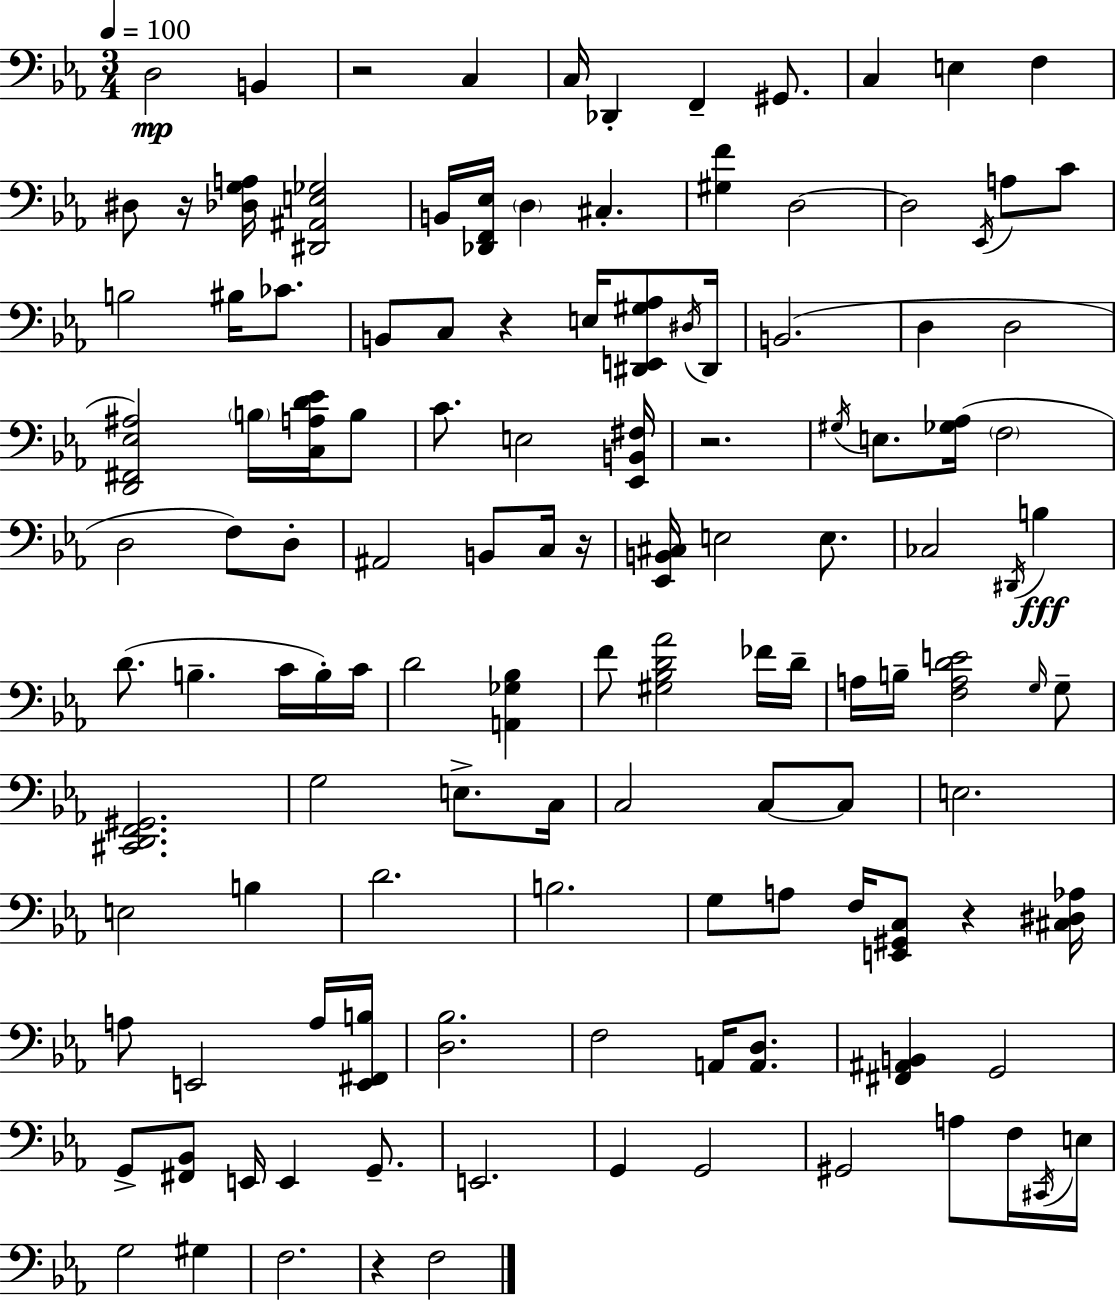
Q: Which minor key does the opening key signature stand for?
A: C minor